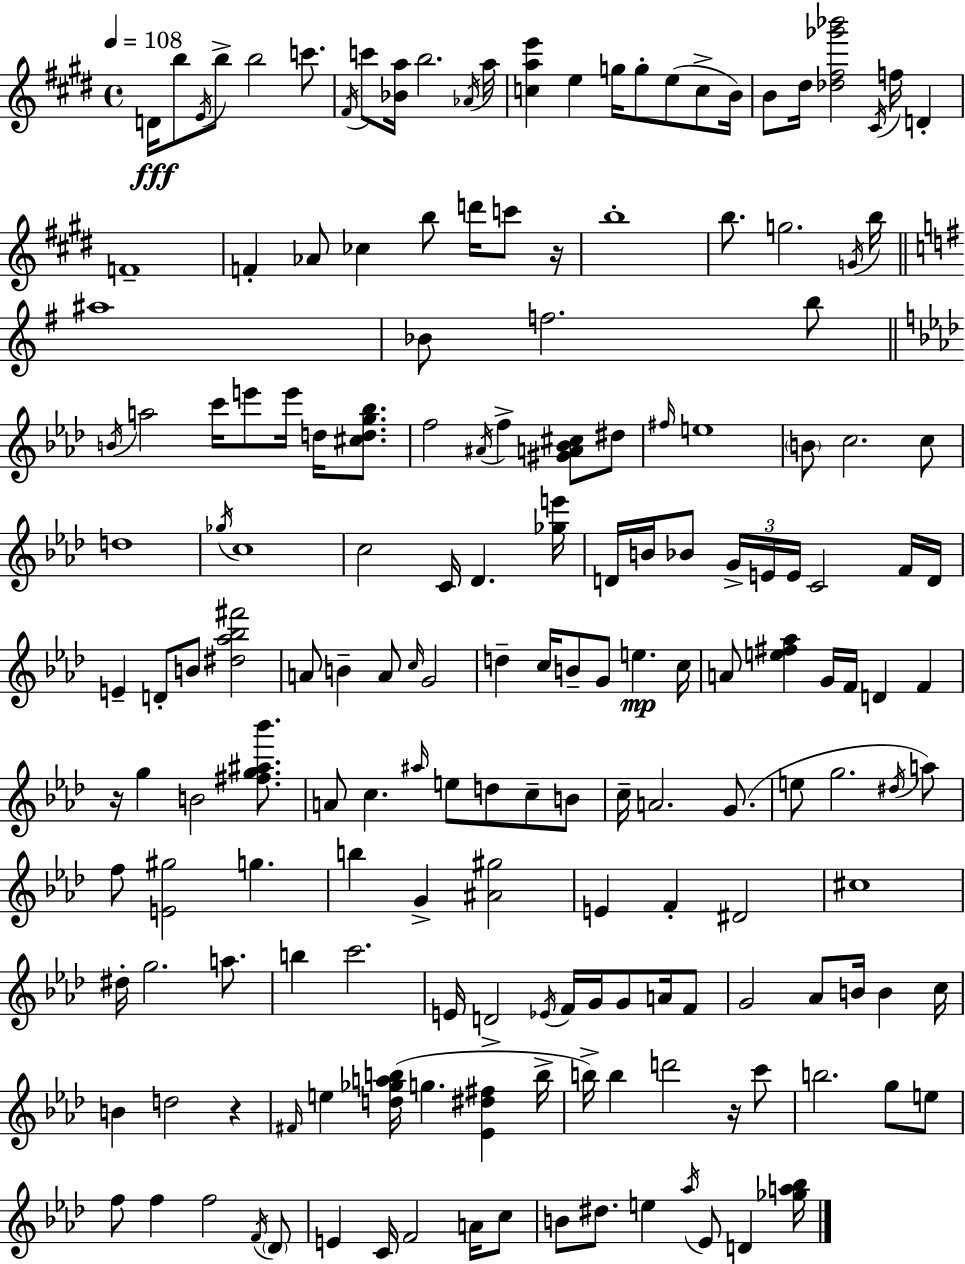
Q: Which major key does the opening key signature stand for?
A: E major